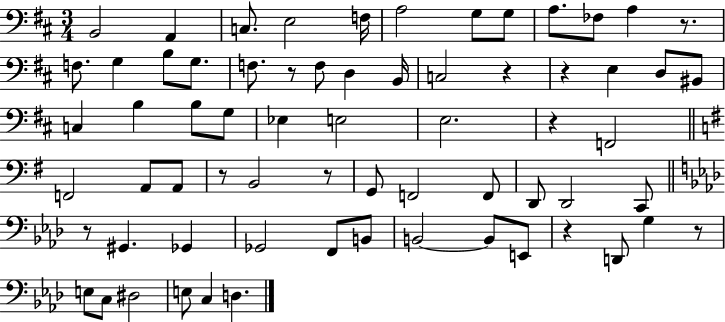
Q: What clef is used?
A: bass